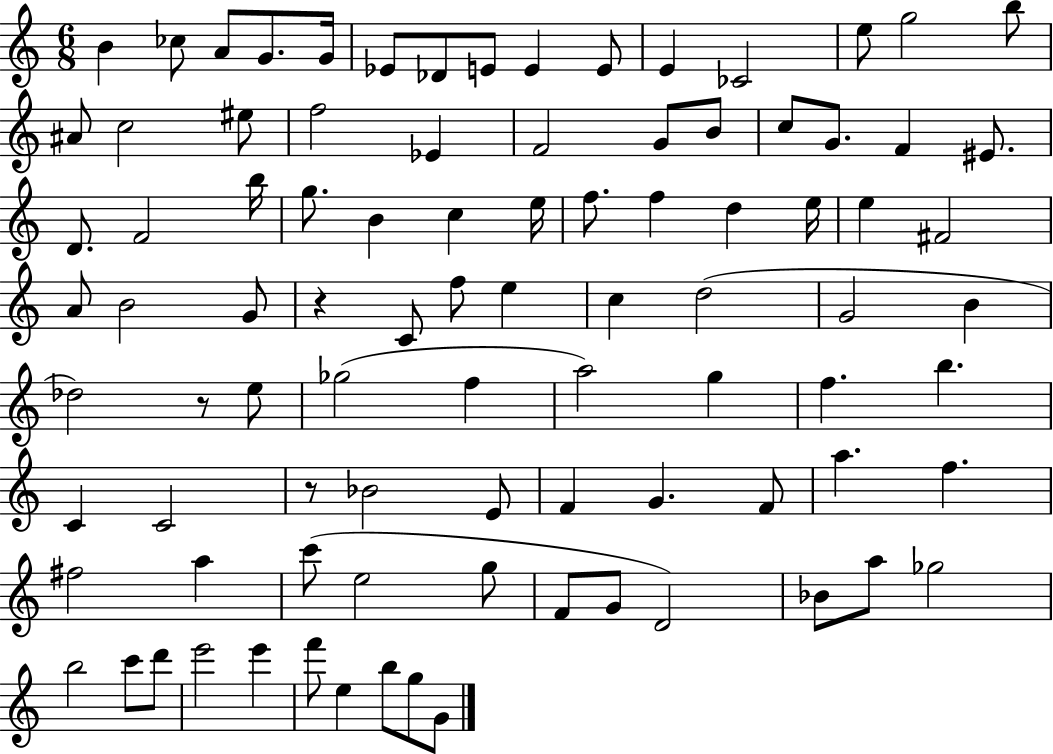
{
  \clef treble
  \numericTimeSignature
  \time 6/8
  \key c \major
  b'4 ces''8 a'8 g'8. g'16 | ees'8 des'8 e'8 e'4 e'8 | e'4 ces'2 | e''8 g''2 b''8 | \break ais'8 c''2 eis''8 | f''2 ees'4 | f'2 g'8 b'8 | c''8 g'8. f'4 eis'8. | \break d'8. f'2 b''16 | g''8. b'4 c''4 e''16 | f''8. f''4 d''4 e''16 | e''4 fis'2 | \break a'8 b'2 g'8 | r4 c'8 f''8 e''4 | c''4 d''2( | g'2 b'4 | \break des''2) r8 e''8 | ges''2( f''4 | a''2) g''4 | f''4. b''4. | \break c'4 c'2 | r8 bes'2 e'8 | f'4 g'4. f'8 | a''4. f''4. | \break fis''2 a''4 | c'''8( e''2 g''8 | f'8 g'8 d'2) | bes'8 a''8 ges''2 | \break b''2 c'''8 d'''8 | e'''2 e'''4 | f'''8 e''4 b''8 g''8 g'8 | \bar "|."
}